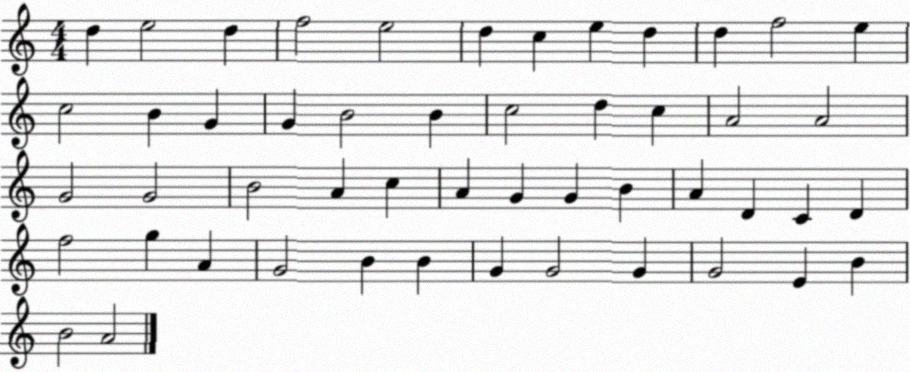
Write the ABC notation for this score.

X:1
T:
M:4/4
L:1/8
K:C
d2 e4 d2 | f4 e4 | d2 c2 e2 d2 | d2 f4 e2 |
c4 B2 G2 | G2 B4 B2 | c4 d2 c2 | A4 A4 |
G4 G4 | B4 A2 c2 | A2 G2 G2 B2 | A2 D2 C2 D2 |
f4 g2 A2 | G4 B2 B2 | G2 G4 G2 | G4 E2 B2 |
B4 A4 |]